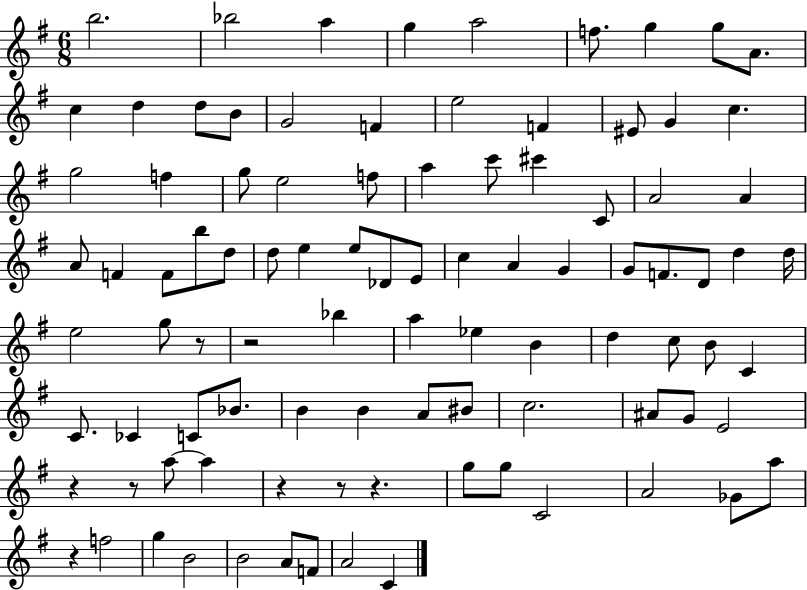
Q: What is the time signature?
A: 6/8